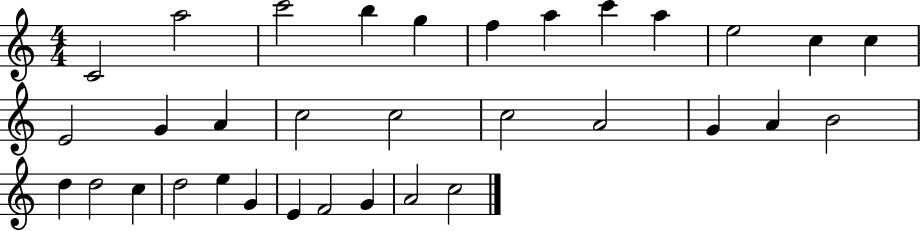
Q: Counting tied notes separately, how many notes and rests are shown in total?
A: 33